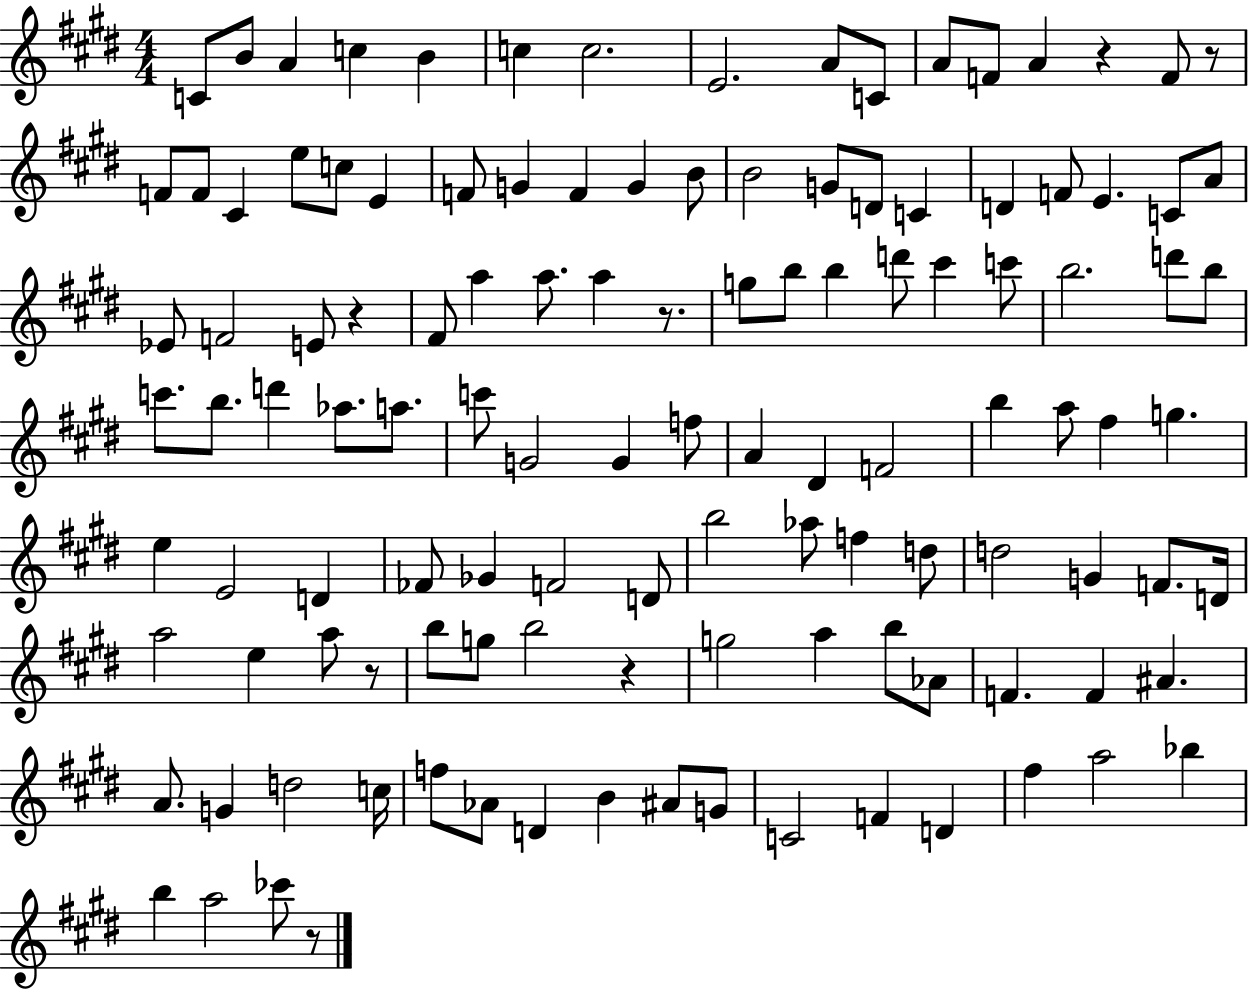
X:1
T:
M:4/4
L:1/8
K:E
=C B A2 =c2 B2 | =c2 =c6 | E6 A =C | A =F A2 z2 =F z |
=F =F C2 e =c E2 | =F =G2 =F2 =G2 B | B4 =G =D =C2 | =D2 =F E3 =C A |
_E =F4 =E z2 | F a2 a3/2 a2 z3/2 | =g b b2 =d' c'2 =c' | b6 =d' b |
=c'3/2 b3/2 =d'2 _a3/2 =a3/2 | =c' =G4 =G2 =f | A2 D2 =F4 | b2 a f2 =g3 |
e2 E4 =D2 | _F _G2 =F4 =D | b4 _a =f2 =d | =d4 =G2 =F3/2 =D/2 |
a4 e2 a z | b =g b4 z2 | =g4 a2 b _A | =F3 =F2 ^A3 |
A3/2 =G2 =d4 =c/2 | =f _A =D2 B2 ^A =G | =C4 =F2 =D2 | f2 a4 _b2 |
b2 a4 _c' z |]